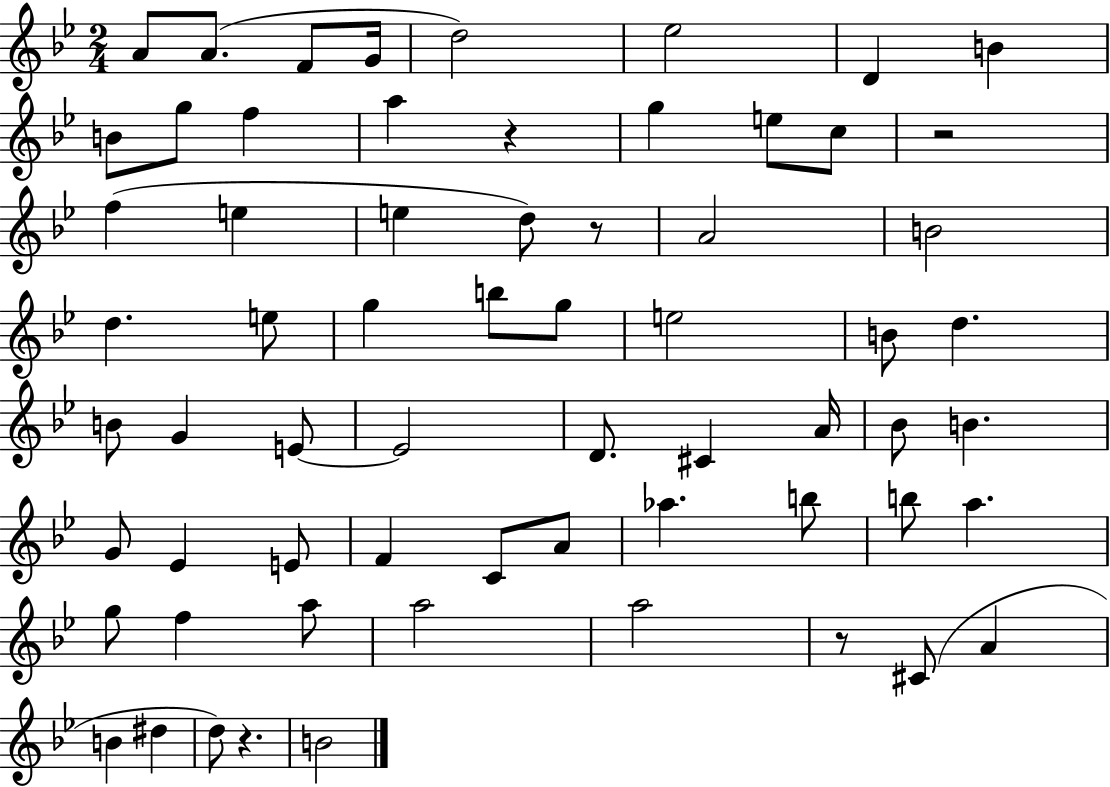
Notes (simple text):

A4/e A4/e. F4/e G4/s D5/h Eb5/h D4/q B4/q B4/e G5/e F5/q A5/q R/q G5/q E5/e C5/e R/h F5/q E5/q E5/q D5/e R/e A4/h B4/h D5/q. E5/e G5/q B5/e G5/e E5/h B4/e D5/q. B4/e G4/q E4/e E4/h D4/e. C#4/q A4/s Bb4/e B4/q. G4/e Eb4/q E4/e F4/q C4/e A4/e Ab5/q. B5/e B5/e A5/q. G5/e F5/q A5/e A5/h A5/h R/e C#4/e A4/q B4/q D#5/q D5/e R/q. B4/h